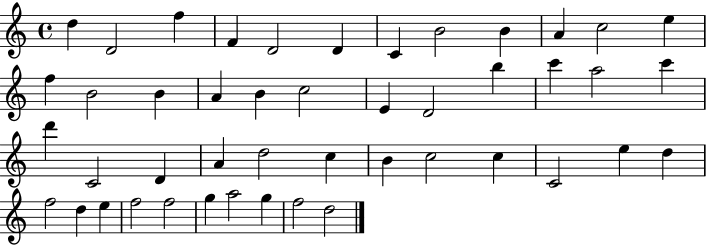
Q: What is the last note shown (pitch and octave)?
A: D5